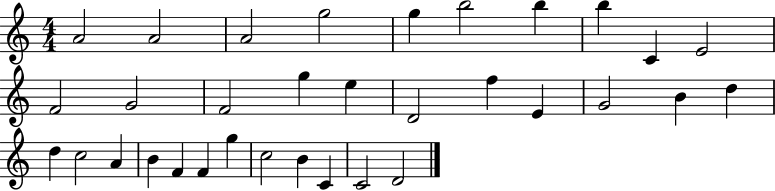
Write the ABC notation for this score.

X:1
T:
M:4/4
L:1/8
K:C
A4 A4 | A4 g4 | g2 b4 b2 | b2 C2 E4 |
F4 G4 | F4 g2 e2 | D4 f2 E2 | G4 B2 d2 |
d2 c4 A2 | B2 F2 F2 g2 | c4 B2 C2 | C4 D4 |]